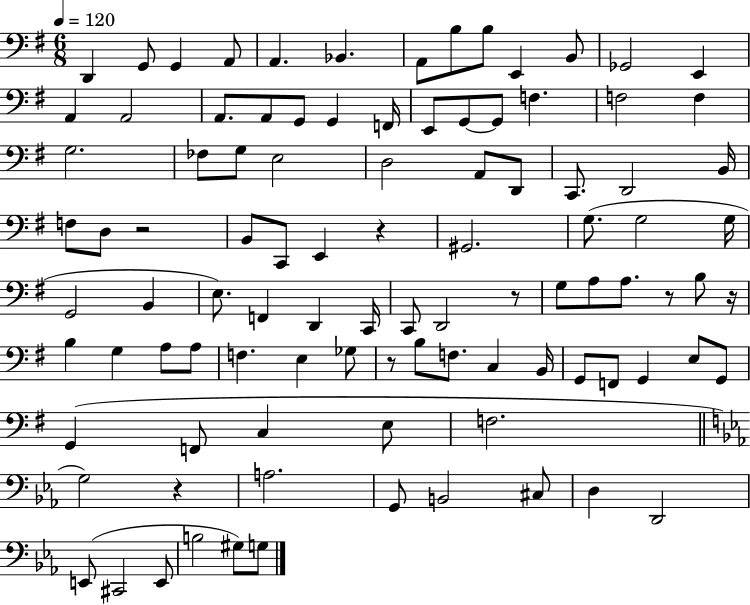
D2/q G2/e G2/q A2/e A2/q. Bb2/q. A2/e B3/e B3/e E2/q B2/e Gb2/h E2/q A2/q A2/h A2/e. A2/e G2/e G2/q F2/s E2/e G2/e G2/e F3/q. F3/h F3/q G3/h. Fb3/e G3/e E3/h D3/h A2/e D2/e C2/e. D2/h B2/s F3/e D3/e R/h B2/e C2/e E2/q R/q G#2/h. G3/e. G3/h G3/s G2/h B2/q E3/e. F2/q D2/q C2/s C2/e D2/h R/e G3/e A3/e A3/e. R/e B3/e R/s B3/q G3/q A3/e A3/e F3/q. E3/q Gb3/e R/e B3/e F3/e. C3/q B2/s G2/e F2/e G2/q E3/e G2/e G2/q F2/e C3/q E3/e F3/h. G3/h R/q A3/h. G2/e B2/h C#3/e D3/q D2/h E2/e C#2/h E2/e B3/h G#3/e G3/e